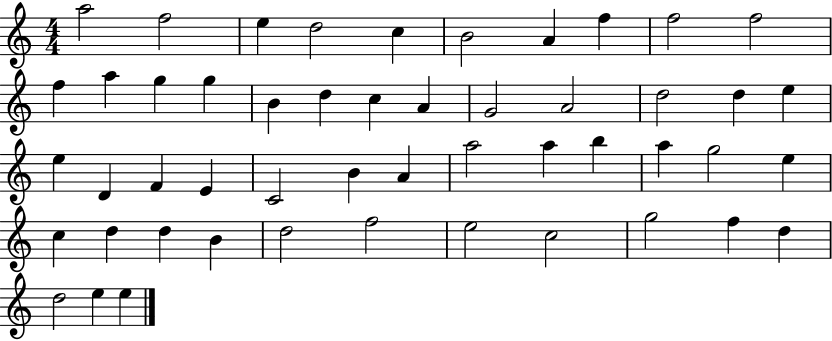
A5/h F5/h E5/q D5/h C5/q B4/h A4/q F5/q F5/h F5/h F5/q A5/q G5/q G5/q B4/q D5/q C5/q A4/q G4/h A4/h D5/h D5/q E5/q E5/q D4/q F4/q E4/q C4/h B4/q A4/q A5/h A5/q B5/q A5/q G5/h E5/q C5/q D5/q D5/q B4/q D5/h F5/h E5/h C5/h G5/h F5/q D5/q D5/h E5/q E5/q